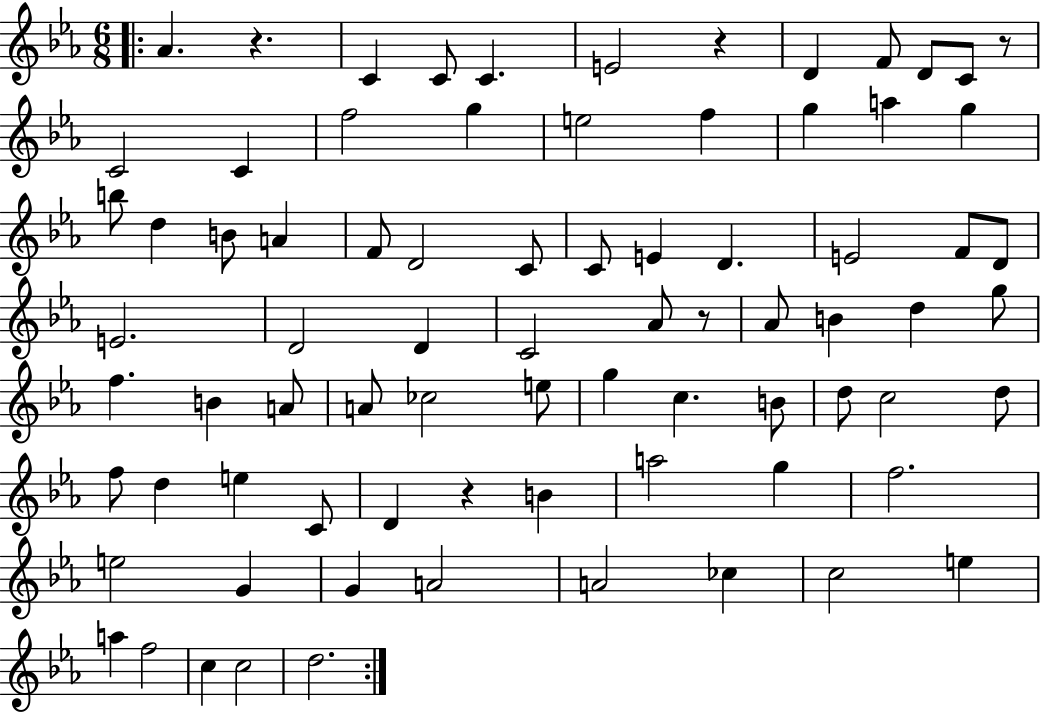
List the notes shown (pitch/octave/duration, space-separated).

Ab4/q. R/q. C4/q C4/e C4/q. E4/h R/q D4/q F4/e D4/e C4/e R/e C4/h C4/q F5/h G5/q E5/h F5/q G5/q A5/q G5/q B5/e D5/q B4/e A4/q F4/e D4/h C4/e C4/e E4/q D4/q. E4/h F4/e D4/e E4/h. D4/h D4/q C4/h Ab4/e R/e Ab4/e B4/q D5/q G5/e F5/q. B4/q A4/e A4/e Cb5/h E5/e G5/q C5/q. B4/e D5/e C5/h D5/e F5/e D5/q E5/q C4/e D4/q R/q B4/q A5/h G5/q F5/h. E5/h G4/q G4/q A4/h A4/h Cb5/q C5/h E5/q A5/q F5/h C5/q C5/h D5/h.